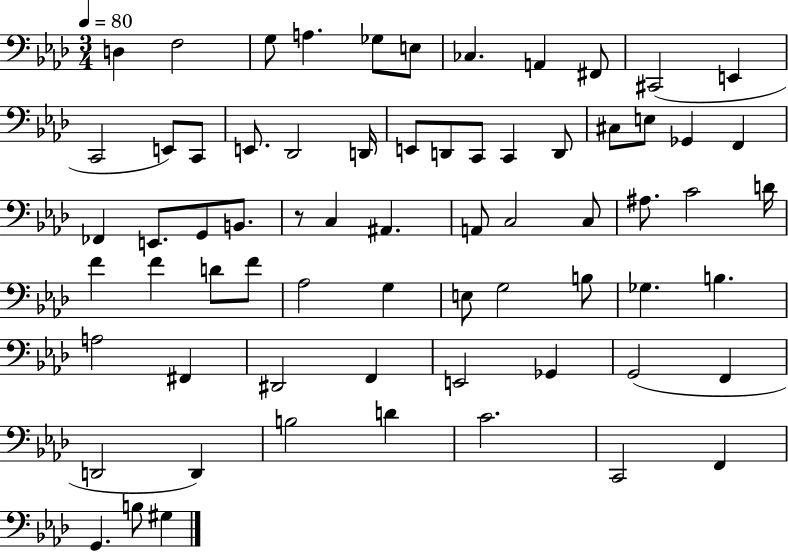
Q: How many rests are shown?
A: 1